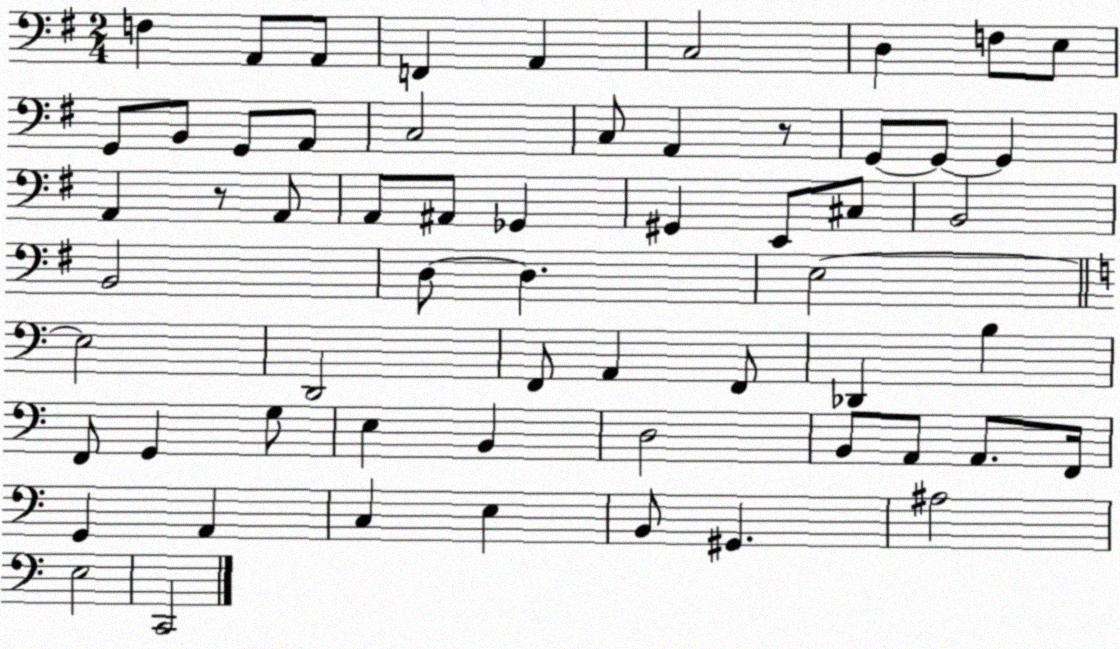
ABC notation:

X:1
T:
M:2/4
L:1/8
K:G clef=bass
=F,2 A,, A,, | =F,,2 A,,2 | C,4 | D,2 =F, E, |
G,, B,, G,, A,, | C,4 | C, A,,2 z | G,,- G,,- G,,2 |
A,,2 z A,, | A,, ^A,, _G,,2 | ^G,,2 E,, ^C, | B,,4 |
B,,4 | D,- D,3 | E,4- ||
K:Am clef=bass
E,4 | D,,4 | F,, A,,2 F,, | _D,,2 B,2 |
F,, G,,2 G, | E,2 B,,2 | D,4 | B,, A,, A,,3/2 F,,/2 |
G,,2 A,,2 | C,2 E,2 | B,, ^G,,3 | ^A,4 |
E,4 | C,,4 |]